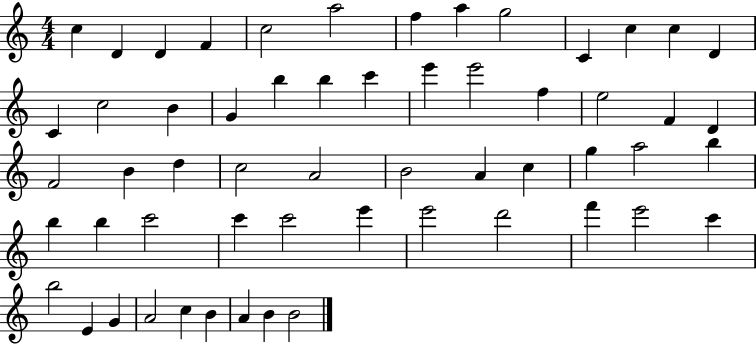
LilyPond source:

{
  \clef treble
  \numericTimeSignature
  \time 4/4
  \key c \major
  c''4 d'4 d'4 f'4 | c''2 a''2 | f''4 a''4 g''2 | c'4 c''4 c''4 d'4 | \break c'4 c''2 b'4 | g'4 b''4 b''4 c'''4 | e'''4 e'''2 f''4 | e''2 f'4 d'4 | \break f'2 b'4 d''4 | c''2 a'2 | b'2 a'4 c''4 | g''4 a''2 b''4 | \break b''4 b''4 c'''2 | c'''4 c'''2 e'''4 | e'''2 d'''2 | f'''4 e'''2 c'''4 | \break b''2 e'4 g'4 | a'2 c''4 b'4 | a'4 b'4 b'2 | \bar "|."
}